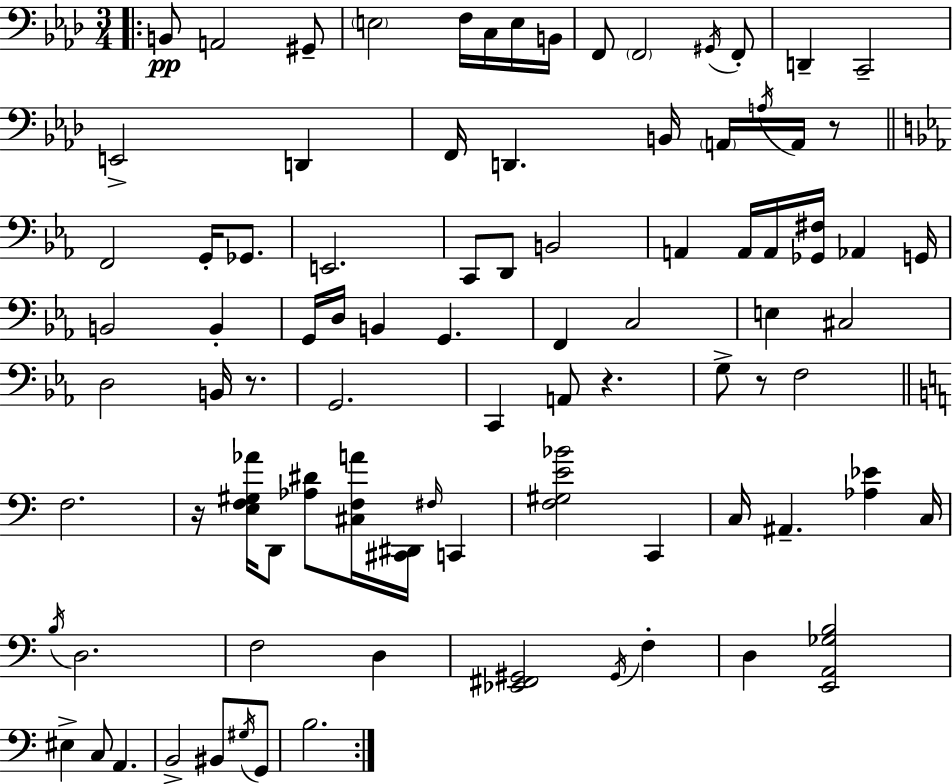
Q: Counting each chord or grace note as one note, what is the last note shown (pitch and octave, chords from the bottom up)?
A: B3